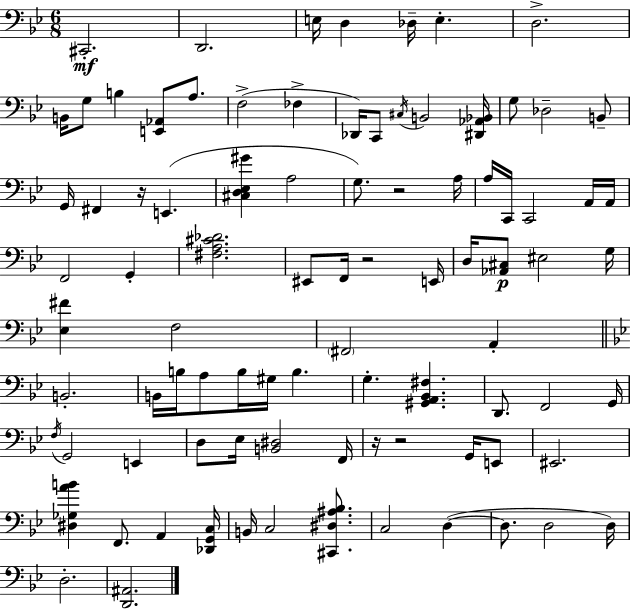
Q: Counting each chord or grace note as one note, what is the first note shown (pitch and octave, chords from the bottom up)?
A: C#2